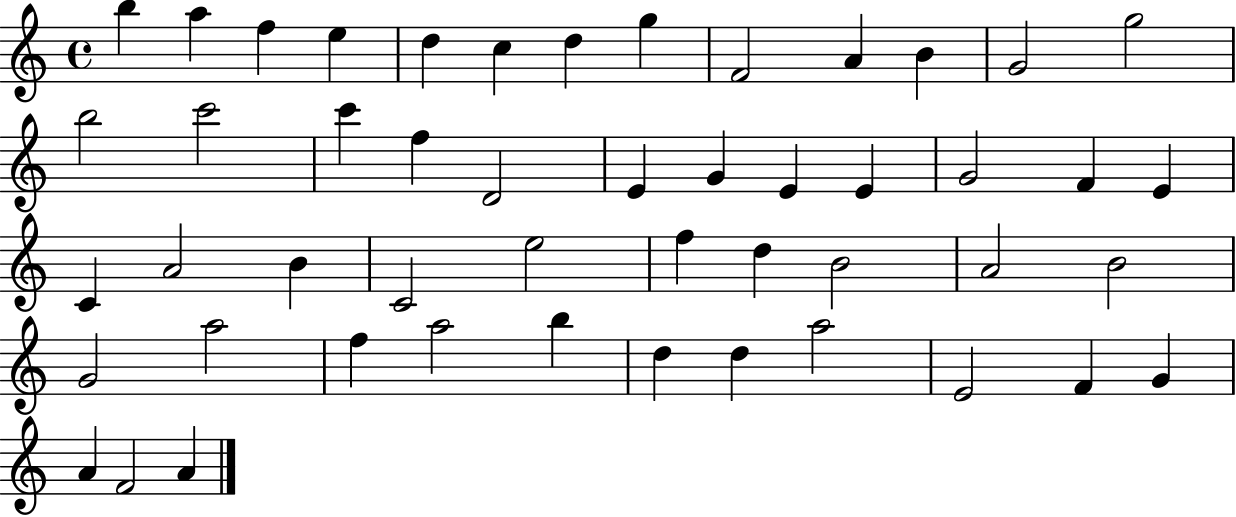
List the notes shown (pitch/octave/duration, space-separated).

B5/q A5/q F5/q E5/q D5/q C5/q D5/q G5/q F4/h A4/q B4/q G4/h G5/h B5/h C6/h C6/q F5/q D4/h E4/q G4/q E4/q E4/q G4/h F4/q E4/q C4/q A4/h B4/q C4/h E5/h F5/q D5/q B4/h A4/h B4/h G4/h A5/h F5/q A5/h B5/q D5/q D5/q A5/h E4/h F4/q G4/q A4/q F4/h A4/q